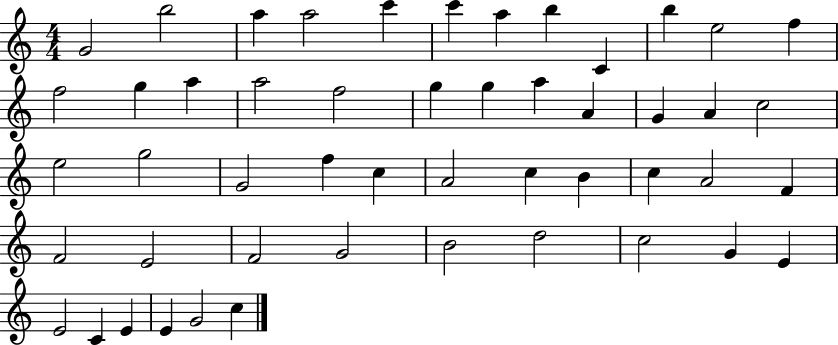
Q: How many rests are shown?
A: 0